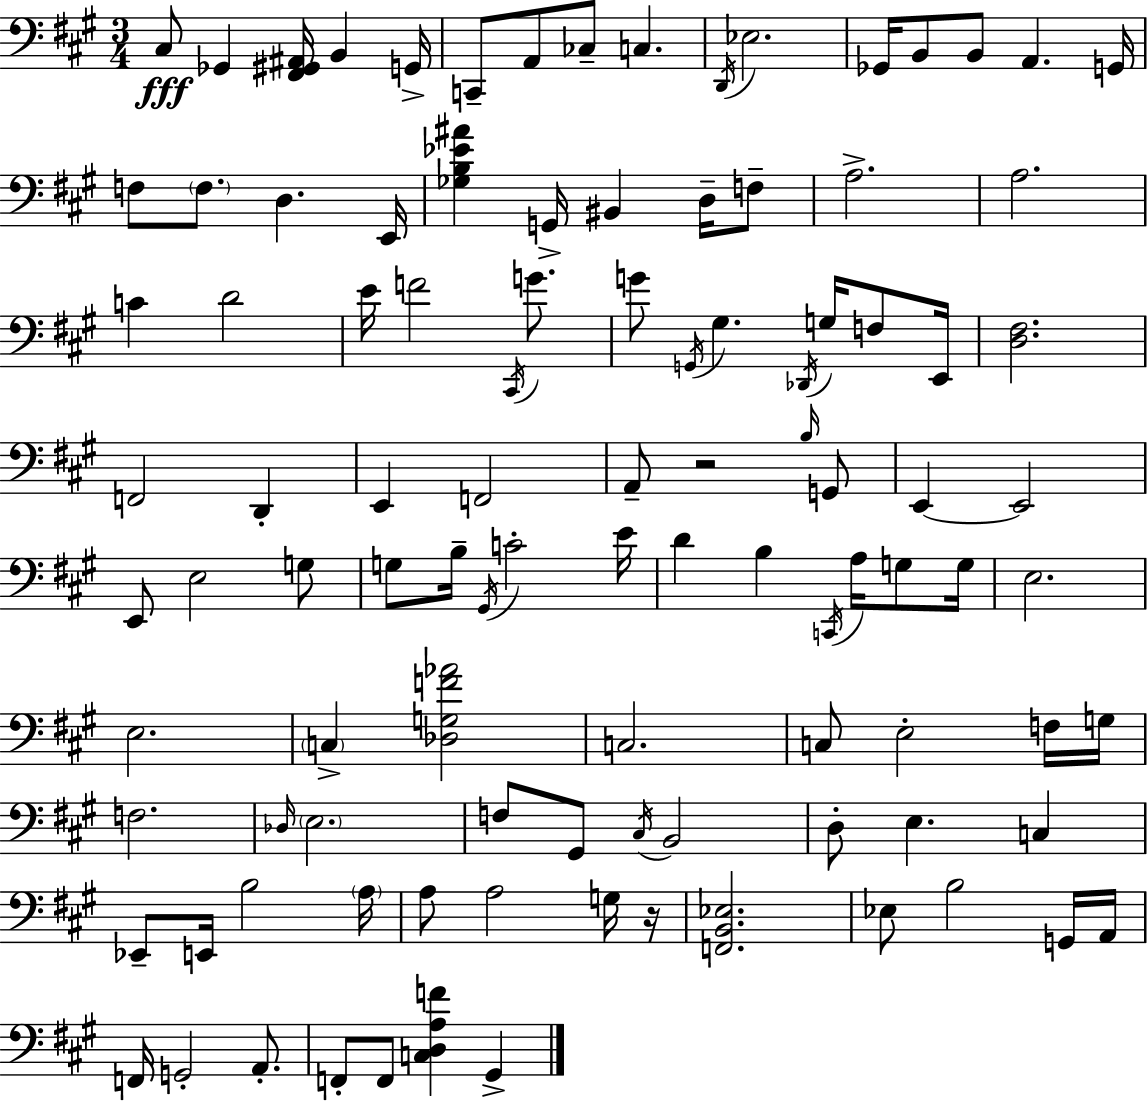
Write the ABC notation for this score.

X:1
T:
M:3/4
L:1/8
K:A clef=bass
!fff!C, _G,,2 [F,,^G,,^A,,]/2 B,,2 !accent!=G,,/2 | !tenuto!=C,, A,, !tenuto!_C, =C,3 | {/D,,/2} _E,6 | _G,,/2 B,, B,, A,,3 =G,,/2 |
=F, =F,3/2 D,3 E,,/2 | [_G,B,_E^A]2 !accent!=G,,/2 ^B,,2 !tenuto!D,/2 !tenuto!=F, | !accent!A,6 | A,6 |
=C2 D4 | E/2 =F4 {/C,,/2} =G3/2 | =G {/=G,,/2} ^G,3 {/_D,,/2} =G,/2 =F, E,,/2 | [D,F,]6 |
=F,,4 .D,,2 | E,,2 =F,,4 | !tenuto!A,, z4 {B,/2} =G,, | E,,2- E,,4 |
E,, E,4 =G, | =G, !tenuto!B,/2 {/^G,,/2} .=C4 E/2 | D2 B,2 {/=C,,/2} A,/2 =G, =G,/2 | E,6 |
E,6 | !accent!=C,2 [_D,=G,=F_A]4 | =C,6 | =C, .E,4 =F,/2 =G,/2 |
=F,6 | {_D,/2} E,6 | =F, G,, {/C,/2} B,,4 | .D, E,3 =C,2 |
!tenuto!_E,, =E,,/2 B,4 A,/2 | A, A,4 =G,/2 z/2 | [=F,,B,,_E,]6 | _E, B,4 =G,,/2 A,,/2 |
=F,,/2 .=G,,4 .A,,3/2 | .=F,, =F,, [=C,D,A,=F]2 !accent!G,,2 |]